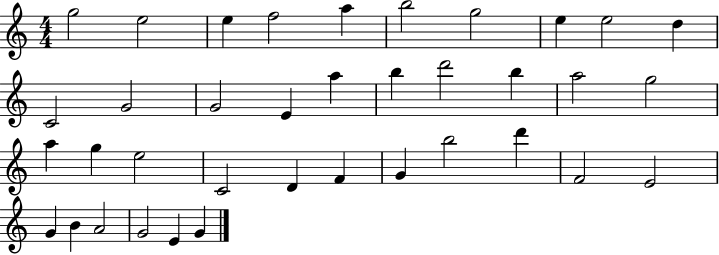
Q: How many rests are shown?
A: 0